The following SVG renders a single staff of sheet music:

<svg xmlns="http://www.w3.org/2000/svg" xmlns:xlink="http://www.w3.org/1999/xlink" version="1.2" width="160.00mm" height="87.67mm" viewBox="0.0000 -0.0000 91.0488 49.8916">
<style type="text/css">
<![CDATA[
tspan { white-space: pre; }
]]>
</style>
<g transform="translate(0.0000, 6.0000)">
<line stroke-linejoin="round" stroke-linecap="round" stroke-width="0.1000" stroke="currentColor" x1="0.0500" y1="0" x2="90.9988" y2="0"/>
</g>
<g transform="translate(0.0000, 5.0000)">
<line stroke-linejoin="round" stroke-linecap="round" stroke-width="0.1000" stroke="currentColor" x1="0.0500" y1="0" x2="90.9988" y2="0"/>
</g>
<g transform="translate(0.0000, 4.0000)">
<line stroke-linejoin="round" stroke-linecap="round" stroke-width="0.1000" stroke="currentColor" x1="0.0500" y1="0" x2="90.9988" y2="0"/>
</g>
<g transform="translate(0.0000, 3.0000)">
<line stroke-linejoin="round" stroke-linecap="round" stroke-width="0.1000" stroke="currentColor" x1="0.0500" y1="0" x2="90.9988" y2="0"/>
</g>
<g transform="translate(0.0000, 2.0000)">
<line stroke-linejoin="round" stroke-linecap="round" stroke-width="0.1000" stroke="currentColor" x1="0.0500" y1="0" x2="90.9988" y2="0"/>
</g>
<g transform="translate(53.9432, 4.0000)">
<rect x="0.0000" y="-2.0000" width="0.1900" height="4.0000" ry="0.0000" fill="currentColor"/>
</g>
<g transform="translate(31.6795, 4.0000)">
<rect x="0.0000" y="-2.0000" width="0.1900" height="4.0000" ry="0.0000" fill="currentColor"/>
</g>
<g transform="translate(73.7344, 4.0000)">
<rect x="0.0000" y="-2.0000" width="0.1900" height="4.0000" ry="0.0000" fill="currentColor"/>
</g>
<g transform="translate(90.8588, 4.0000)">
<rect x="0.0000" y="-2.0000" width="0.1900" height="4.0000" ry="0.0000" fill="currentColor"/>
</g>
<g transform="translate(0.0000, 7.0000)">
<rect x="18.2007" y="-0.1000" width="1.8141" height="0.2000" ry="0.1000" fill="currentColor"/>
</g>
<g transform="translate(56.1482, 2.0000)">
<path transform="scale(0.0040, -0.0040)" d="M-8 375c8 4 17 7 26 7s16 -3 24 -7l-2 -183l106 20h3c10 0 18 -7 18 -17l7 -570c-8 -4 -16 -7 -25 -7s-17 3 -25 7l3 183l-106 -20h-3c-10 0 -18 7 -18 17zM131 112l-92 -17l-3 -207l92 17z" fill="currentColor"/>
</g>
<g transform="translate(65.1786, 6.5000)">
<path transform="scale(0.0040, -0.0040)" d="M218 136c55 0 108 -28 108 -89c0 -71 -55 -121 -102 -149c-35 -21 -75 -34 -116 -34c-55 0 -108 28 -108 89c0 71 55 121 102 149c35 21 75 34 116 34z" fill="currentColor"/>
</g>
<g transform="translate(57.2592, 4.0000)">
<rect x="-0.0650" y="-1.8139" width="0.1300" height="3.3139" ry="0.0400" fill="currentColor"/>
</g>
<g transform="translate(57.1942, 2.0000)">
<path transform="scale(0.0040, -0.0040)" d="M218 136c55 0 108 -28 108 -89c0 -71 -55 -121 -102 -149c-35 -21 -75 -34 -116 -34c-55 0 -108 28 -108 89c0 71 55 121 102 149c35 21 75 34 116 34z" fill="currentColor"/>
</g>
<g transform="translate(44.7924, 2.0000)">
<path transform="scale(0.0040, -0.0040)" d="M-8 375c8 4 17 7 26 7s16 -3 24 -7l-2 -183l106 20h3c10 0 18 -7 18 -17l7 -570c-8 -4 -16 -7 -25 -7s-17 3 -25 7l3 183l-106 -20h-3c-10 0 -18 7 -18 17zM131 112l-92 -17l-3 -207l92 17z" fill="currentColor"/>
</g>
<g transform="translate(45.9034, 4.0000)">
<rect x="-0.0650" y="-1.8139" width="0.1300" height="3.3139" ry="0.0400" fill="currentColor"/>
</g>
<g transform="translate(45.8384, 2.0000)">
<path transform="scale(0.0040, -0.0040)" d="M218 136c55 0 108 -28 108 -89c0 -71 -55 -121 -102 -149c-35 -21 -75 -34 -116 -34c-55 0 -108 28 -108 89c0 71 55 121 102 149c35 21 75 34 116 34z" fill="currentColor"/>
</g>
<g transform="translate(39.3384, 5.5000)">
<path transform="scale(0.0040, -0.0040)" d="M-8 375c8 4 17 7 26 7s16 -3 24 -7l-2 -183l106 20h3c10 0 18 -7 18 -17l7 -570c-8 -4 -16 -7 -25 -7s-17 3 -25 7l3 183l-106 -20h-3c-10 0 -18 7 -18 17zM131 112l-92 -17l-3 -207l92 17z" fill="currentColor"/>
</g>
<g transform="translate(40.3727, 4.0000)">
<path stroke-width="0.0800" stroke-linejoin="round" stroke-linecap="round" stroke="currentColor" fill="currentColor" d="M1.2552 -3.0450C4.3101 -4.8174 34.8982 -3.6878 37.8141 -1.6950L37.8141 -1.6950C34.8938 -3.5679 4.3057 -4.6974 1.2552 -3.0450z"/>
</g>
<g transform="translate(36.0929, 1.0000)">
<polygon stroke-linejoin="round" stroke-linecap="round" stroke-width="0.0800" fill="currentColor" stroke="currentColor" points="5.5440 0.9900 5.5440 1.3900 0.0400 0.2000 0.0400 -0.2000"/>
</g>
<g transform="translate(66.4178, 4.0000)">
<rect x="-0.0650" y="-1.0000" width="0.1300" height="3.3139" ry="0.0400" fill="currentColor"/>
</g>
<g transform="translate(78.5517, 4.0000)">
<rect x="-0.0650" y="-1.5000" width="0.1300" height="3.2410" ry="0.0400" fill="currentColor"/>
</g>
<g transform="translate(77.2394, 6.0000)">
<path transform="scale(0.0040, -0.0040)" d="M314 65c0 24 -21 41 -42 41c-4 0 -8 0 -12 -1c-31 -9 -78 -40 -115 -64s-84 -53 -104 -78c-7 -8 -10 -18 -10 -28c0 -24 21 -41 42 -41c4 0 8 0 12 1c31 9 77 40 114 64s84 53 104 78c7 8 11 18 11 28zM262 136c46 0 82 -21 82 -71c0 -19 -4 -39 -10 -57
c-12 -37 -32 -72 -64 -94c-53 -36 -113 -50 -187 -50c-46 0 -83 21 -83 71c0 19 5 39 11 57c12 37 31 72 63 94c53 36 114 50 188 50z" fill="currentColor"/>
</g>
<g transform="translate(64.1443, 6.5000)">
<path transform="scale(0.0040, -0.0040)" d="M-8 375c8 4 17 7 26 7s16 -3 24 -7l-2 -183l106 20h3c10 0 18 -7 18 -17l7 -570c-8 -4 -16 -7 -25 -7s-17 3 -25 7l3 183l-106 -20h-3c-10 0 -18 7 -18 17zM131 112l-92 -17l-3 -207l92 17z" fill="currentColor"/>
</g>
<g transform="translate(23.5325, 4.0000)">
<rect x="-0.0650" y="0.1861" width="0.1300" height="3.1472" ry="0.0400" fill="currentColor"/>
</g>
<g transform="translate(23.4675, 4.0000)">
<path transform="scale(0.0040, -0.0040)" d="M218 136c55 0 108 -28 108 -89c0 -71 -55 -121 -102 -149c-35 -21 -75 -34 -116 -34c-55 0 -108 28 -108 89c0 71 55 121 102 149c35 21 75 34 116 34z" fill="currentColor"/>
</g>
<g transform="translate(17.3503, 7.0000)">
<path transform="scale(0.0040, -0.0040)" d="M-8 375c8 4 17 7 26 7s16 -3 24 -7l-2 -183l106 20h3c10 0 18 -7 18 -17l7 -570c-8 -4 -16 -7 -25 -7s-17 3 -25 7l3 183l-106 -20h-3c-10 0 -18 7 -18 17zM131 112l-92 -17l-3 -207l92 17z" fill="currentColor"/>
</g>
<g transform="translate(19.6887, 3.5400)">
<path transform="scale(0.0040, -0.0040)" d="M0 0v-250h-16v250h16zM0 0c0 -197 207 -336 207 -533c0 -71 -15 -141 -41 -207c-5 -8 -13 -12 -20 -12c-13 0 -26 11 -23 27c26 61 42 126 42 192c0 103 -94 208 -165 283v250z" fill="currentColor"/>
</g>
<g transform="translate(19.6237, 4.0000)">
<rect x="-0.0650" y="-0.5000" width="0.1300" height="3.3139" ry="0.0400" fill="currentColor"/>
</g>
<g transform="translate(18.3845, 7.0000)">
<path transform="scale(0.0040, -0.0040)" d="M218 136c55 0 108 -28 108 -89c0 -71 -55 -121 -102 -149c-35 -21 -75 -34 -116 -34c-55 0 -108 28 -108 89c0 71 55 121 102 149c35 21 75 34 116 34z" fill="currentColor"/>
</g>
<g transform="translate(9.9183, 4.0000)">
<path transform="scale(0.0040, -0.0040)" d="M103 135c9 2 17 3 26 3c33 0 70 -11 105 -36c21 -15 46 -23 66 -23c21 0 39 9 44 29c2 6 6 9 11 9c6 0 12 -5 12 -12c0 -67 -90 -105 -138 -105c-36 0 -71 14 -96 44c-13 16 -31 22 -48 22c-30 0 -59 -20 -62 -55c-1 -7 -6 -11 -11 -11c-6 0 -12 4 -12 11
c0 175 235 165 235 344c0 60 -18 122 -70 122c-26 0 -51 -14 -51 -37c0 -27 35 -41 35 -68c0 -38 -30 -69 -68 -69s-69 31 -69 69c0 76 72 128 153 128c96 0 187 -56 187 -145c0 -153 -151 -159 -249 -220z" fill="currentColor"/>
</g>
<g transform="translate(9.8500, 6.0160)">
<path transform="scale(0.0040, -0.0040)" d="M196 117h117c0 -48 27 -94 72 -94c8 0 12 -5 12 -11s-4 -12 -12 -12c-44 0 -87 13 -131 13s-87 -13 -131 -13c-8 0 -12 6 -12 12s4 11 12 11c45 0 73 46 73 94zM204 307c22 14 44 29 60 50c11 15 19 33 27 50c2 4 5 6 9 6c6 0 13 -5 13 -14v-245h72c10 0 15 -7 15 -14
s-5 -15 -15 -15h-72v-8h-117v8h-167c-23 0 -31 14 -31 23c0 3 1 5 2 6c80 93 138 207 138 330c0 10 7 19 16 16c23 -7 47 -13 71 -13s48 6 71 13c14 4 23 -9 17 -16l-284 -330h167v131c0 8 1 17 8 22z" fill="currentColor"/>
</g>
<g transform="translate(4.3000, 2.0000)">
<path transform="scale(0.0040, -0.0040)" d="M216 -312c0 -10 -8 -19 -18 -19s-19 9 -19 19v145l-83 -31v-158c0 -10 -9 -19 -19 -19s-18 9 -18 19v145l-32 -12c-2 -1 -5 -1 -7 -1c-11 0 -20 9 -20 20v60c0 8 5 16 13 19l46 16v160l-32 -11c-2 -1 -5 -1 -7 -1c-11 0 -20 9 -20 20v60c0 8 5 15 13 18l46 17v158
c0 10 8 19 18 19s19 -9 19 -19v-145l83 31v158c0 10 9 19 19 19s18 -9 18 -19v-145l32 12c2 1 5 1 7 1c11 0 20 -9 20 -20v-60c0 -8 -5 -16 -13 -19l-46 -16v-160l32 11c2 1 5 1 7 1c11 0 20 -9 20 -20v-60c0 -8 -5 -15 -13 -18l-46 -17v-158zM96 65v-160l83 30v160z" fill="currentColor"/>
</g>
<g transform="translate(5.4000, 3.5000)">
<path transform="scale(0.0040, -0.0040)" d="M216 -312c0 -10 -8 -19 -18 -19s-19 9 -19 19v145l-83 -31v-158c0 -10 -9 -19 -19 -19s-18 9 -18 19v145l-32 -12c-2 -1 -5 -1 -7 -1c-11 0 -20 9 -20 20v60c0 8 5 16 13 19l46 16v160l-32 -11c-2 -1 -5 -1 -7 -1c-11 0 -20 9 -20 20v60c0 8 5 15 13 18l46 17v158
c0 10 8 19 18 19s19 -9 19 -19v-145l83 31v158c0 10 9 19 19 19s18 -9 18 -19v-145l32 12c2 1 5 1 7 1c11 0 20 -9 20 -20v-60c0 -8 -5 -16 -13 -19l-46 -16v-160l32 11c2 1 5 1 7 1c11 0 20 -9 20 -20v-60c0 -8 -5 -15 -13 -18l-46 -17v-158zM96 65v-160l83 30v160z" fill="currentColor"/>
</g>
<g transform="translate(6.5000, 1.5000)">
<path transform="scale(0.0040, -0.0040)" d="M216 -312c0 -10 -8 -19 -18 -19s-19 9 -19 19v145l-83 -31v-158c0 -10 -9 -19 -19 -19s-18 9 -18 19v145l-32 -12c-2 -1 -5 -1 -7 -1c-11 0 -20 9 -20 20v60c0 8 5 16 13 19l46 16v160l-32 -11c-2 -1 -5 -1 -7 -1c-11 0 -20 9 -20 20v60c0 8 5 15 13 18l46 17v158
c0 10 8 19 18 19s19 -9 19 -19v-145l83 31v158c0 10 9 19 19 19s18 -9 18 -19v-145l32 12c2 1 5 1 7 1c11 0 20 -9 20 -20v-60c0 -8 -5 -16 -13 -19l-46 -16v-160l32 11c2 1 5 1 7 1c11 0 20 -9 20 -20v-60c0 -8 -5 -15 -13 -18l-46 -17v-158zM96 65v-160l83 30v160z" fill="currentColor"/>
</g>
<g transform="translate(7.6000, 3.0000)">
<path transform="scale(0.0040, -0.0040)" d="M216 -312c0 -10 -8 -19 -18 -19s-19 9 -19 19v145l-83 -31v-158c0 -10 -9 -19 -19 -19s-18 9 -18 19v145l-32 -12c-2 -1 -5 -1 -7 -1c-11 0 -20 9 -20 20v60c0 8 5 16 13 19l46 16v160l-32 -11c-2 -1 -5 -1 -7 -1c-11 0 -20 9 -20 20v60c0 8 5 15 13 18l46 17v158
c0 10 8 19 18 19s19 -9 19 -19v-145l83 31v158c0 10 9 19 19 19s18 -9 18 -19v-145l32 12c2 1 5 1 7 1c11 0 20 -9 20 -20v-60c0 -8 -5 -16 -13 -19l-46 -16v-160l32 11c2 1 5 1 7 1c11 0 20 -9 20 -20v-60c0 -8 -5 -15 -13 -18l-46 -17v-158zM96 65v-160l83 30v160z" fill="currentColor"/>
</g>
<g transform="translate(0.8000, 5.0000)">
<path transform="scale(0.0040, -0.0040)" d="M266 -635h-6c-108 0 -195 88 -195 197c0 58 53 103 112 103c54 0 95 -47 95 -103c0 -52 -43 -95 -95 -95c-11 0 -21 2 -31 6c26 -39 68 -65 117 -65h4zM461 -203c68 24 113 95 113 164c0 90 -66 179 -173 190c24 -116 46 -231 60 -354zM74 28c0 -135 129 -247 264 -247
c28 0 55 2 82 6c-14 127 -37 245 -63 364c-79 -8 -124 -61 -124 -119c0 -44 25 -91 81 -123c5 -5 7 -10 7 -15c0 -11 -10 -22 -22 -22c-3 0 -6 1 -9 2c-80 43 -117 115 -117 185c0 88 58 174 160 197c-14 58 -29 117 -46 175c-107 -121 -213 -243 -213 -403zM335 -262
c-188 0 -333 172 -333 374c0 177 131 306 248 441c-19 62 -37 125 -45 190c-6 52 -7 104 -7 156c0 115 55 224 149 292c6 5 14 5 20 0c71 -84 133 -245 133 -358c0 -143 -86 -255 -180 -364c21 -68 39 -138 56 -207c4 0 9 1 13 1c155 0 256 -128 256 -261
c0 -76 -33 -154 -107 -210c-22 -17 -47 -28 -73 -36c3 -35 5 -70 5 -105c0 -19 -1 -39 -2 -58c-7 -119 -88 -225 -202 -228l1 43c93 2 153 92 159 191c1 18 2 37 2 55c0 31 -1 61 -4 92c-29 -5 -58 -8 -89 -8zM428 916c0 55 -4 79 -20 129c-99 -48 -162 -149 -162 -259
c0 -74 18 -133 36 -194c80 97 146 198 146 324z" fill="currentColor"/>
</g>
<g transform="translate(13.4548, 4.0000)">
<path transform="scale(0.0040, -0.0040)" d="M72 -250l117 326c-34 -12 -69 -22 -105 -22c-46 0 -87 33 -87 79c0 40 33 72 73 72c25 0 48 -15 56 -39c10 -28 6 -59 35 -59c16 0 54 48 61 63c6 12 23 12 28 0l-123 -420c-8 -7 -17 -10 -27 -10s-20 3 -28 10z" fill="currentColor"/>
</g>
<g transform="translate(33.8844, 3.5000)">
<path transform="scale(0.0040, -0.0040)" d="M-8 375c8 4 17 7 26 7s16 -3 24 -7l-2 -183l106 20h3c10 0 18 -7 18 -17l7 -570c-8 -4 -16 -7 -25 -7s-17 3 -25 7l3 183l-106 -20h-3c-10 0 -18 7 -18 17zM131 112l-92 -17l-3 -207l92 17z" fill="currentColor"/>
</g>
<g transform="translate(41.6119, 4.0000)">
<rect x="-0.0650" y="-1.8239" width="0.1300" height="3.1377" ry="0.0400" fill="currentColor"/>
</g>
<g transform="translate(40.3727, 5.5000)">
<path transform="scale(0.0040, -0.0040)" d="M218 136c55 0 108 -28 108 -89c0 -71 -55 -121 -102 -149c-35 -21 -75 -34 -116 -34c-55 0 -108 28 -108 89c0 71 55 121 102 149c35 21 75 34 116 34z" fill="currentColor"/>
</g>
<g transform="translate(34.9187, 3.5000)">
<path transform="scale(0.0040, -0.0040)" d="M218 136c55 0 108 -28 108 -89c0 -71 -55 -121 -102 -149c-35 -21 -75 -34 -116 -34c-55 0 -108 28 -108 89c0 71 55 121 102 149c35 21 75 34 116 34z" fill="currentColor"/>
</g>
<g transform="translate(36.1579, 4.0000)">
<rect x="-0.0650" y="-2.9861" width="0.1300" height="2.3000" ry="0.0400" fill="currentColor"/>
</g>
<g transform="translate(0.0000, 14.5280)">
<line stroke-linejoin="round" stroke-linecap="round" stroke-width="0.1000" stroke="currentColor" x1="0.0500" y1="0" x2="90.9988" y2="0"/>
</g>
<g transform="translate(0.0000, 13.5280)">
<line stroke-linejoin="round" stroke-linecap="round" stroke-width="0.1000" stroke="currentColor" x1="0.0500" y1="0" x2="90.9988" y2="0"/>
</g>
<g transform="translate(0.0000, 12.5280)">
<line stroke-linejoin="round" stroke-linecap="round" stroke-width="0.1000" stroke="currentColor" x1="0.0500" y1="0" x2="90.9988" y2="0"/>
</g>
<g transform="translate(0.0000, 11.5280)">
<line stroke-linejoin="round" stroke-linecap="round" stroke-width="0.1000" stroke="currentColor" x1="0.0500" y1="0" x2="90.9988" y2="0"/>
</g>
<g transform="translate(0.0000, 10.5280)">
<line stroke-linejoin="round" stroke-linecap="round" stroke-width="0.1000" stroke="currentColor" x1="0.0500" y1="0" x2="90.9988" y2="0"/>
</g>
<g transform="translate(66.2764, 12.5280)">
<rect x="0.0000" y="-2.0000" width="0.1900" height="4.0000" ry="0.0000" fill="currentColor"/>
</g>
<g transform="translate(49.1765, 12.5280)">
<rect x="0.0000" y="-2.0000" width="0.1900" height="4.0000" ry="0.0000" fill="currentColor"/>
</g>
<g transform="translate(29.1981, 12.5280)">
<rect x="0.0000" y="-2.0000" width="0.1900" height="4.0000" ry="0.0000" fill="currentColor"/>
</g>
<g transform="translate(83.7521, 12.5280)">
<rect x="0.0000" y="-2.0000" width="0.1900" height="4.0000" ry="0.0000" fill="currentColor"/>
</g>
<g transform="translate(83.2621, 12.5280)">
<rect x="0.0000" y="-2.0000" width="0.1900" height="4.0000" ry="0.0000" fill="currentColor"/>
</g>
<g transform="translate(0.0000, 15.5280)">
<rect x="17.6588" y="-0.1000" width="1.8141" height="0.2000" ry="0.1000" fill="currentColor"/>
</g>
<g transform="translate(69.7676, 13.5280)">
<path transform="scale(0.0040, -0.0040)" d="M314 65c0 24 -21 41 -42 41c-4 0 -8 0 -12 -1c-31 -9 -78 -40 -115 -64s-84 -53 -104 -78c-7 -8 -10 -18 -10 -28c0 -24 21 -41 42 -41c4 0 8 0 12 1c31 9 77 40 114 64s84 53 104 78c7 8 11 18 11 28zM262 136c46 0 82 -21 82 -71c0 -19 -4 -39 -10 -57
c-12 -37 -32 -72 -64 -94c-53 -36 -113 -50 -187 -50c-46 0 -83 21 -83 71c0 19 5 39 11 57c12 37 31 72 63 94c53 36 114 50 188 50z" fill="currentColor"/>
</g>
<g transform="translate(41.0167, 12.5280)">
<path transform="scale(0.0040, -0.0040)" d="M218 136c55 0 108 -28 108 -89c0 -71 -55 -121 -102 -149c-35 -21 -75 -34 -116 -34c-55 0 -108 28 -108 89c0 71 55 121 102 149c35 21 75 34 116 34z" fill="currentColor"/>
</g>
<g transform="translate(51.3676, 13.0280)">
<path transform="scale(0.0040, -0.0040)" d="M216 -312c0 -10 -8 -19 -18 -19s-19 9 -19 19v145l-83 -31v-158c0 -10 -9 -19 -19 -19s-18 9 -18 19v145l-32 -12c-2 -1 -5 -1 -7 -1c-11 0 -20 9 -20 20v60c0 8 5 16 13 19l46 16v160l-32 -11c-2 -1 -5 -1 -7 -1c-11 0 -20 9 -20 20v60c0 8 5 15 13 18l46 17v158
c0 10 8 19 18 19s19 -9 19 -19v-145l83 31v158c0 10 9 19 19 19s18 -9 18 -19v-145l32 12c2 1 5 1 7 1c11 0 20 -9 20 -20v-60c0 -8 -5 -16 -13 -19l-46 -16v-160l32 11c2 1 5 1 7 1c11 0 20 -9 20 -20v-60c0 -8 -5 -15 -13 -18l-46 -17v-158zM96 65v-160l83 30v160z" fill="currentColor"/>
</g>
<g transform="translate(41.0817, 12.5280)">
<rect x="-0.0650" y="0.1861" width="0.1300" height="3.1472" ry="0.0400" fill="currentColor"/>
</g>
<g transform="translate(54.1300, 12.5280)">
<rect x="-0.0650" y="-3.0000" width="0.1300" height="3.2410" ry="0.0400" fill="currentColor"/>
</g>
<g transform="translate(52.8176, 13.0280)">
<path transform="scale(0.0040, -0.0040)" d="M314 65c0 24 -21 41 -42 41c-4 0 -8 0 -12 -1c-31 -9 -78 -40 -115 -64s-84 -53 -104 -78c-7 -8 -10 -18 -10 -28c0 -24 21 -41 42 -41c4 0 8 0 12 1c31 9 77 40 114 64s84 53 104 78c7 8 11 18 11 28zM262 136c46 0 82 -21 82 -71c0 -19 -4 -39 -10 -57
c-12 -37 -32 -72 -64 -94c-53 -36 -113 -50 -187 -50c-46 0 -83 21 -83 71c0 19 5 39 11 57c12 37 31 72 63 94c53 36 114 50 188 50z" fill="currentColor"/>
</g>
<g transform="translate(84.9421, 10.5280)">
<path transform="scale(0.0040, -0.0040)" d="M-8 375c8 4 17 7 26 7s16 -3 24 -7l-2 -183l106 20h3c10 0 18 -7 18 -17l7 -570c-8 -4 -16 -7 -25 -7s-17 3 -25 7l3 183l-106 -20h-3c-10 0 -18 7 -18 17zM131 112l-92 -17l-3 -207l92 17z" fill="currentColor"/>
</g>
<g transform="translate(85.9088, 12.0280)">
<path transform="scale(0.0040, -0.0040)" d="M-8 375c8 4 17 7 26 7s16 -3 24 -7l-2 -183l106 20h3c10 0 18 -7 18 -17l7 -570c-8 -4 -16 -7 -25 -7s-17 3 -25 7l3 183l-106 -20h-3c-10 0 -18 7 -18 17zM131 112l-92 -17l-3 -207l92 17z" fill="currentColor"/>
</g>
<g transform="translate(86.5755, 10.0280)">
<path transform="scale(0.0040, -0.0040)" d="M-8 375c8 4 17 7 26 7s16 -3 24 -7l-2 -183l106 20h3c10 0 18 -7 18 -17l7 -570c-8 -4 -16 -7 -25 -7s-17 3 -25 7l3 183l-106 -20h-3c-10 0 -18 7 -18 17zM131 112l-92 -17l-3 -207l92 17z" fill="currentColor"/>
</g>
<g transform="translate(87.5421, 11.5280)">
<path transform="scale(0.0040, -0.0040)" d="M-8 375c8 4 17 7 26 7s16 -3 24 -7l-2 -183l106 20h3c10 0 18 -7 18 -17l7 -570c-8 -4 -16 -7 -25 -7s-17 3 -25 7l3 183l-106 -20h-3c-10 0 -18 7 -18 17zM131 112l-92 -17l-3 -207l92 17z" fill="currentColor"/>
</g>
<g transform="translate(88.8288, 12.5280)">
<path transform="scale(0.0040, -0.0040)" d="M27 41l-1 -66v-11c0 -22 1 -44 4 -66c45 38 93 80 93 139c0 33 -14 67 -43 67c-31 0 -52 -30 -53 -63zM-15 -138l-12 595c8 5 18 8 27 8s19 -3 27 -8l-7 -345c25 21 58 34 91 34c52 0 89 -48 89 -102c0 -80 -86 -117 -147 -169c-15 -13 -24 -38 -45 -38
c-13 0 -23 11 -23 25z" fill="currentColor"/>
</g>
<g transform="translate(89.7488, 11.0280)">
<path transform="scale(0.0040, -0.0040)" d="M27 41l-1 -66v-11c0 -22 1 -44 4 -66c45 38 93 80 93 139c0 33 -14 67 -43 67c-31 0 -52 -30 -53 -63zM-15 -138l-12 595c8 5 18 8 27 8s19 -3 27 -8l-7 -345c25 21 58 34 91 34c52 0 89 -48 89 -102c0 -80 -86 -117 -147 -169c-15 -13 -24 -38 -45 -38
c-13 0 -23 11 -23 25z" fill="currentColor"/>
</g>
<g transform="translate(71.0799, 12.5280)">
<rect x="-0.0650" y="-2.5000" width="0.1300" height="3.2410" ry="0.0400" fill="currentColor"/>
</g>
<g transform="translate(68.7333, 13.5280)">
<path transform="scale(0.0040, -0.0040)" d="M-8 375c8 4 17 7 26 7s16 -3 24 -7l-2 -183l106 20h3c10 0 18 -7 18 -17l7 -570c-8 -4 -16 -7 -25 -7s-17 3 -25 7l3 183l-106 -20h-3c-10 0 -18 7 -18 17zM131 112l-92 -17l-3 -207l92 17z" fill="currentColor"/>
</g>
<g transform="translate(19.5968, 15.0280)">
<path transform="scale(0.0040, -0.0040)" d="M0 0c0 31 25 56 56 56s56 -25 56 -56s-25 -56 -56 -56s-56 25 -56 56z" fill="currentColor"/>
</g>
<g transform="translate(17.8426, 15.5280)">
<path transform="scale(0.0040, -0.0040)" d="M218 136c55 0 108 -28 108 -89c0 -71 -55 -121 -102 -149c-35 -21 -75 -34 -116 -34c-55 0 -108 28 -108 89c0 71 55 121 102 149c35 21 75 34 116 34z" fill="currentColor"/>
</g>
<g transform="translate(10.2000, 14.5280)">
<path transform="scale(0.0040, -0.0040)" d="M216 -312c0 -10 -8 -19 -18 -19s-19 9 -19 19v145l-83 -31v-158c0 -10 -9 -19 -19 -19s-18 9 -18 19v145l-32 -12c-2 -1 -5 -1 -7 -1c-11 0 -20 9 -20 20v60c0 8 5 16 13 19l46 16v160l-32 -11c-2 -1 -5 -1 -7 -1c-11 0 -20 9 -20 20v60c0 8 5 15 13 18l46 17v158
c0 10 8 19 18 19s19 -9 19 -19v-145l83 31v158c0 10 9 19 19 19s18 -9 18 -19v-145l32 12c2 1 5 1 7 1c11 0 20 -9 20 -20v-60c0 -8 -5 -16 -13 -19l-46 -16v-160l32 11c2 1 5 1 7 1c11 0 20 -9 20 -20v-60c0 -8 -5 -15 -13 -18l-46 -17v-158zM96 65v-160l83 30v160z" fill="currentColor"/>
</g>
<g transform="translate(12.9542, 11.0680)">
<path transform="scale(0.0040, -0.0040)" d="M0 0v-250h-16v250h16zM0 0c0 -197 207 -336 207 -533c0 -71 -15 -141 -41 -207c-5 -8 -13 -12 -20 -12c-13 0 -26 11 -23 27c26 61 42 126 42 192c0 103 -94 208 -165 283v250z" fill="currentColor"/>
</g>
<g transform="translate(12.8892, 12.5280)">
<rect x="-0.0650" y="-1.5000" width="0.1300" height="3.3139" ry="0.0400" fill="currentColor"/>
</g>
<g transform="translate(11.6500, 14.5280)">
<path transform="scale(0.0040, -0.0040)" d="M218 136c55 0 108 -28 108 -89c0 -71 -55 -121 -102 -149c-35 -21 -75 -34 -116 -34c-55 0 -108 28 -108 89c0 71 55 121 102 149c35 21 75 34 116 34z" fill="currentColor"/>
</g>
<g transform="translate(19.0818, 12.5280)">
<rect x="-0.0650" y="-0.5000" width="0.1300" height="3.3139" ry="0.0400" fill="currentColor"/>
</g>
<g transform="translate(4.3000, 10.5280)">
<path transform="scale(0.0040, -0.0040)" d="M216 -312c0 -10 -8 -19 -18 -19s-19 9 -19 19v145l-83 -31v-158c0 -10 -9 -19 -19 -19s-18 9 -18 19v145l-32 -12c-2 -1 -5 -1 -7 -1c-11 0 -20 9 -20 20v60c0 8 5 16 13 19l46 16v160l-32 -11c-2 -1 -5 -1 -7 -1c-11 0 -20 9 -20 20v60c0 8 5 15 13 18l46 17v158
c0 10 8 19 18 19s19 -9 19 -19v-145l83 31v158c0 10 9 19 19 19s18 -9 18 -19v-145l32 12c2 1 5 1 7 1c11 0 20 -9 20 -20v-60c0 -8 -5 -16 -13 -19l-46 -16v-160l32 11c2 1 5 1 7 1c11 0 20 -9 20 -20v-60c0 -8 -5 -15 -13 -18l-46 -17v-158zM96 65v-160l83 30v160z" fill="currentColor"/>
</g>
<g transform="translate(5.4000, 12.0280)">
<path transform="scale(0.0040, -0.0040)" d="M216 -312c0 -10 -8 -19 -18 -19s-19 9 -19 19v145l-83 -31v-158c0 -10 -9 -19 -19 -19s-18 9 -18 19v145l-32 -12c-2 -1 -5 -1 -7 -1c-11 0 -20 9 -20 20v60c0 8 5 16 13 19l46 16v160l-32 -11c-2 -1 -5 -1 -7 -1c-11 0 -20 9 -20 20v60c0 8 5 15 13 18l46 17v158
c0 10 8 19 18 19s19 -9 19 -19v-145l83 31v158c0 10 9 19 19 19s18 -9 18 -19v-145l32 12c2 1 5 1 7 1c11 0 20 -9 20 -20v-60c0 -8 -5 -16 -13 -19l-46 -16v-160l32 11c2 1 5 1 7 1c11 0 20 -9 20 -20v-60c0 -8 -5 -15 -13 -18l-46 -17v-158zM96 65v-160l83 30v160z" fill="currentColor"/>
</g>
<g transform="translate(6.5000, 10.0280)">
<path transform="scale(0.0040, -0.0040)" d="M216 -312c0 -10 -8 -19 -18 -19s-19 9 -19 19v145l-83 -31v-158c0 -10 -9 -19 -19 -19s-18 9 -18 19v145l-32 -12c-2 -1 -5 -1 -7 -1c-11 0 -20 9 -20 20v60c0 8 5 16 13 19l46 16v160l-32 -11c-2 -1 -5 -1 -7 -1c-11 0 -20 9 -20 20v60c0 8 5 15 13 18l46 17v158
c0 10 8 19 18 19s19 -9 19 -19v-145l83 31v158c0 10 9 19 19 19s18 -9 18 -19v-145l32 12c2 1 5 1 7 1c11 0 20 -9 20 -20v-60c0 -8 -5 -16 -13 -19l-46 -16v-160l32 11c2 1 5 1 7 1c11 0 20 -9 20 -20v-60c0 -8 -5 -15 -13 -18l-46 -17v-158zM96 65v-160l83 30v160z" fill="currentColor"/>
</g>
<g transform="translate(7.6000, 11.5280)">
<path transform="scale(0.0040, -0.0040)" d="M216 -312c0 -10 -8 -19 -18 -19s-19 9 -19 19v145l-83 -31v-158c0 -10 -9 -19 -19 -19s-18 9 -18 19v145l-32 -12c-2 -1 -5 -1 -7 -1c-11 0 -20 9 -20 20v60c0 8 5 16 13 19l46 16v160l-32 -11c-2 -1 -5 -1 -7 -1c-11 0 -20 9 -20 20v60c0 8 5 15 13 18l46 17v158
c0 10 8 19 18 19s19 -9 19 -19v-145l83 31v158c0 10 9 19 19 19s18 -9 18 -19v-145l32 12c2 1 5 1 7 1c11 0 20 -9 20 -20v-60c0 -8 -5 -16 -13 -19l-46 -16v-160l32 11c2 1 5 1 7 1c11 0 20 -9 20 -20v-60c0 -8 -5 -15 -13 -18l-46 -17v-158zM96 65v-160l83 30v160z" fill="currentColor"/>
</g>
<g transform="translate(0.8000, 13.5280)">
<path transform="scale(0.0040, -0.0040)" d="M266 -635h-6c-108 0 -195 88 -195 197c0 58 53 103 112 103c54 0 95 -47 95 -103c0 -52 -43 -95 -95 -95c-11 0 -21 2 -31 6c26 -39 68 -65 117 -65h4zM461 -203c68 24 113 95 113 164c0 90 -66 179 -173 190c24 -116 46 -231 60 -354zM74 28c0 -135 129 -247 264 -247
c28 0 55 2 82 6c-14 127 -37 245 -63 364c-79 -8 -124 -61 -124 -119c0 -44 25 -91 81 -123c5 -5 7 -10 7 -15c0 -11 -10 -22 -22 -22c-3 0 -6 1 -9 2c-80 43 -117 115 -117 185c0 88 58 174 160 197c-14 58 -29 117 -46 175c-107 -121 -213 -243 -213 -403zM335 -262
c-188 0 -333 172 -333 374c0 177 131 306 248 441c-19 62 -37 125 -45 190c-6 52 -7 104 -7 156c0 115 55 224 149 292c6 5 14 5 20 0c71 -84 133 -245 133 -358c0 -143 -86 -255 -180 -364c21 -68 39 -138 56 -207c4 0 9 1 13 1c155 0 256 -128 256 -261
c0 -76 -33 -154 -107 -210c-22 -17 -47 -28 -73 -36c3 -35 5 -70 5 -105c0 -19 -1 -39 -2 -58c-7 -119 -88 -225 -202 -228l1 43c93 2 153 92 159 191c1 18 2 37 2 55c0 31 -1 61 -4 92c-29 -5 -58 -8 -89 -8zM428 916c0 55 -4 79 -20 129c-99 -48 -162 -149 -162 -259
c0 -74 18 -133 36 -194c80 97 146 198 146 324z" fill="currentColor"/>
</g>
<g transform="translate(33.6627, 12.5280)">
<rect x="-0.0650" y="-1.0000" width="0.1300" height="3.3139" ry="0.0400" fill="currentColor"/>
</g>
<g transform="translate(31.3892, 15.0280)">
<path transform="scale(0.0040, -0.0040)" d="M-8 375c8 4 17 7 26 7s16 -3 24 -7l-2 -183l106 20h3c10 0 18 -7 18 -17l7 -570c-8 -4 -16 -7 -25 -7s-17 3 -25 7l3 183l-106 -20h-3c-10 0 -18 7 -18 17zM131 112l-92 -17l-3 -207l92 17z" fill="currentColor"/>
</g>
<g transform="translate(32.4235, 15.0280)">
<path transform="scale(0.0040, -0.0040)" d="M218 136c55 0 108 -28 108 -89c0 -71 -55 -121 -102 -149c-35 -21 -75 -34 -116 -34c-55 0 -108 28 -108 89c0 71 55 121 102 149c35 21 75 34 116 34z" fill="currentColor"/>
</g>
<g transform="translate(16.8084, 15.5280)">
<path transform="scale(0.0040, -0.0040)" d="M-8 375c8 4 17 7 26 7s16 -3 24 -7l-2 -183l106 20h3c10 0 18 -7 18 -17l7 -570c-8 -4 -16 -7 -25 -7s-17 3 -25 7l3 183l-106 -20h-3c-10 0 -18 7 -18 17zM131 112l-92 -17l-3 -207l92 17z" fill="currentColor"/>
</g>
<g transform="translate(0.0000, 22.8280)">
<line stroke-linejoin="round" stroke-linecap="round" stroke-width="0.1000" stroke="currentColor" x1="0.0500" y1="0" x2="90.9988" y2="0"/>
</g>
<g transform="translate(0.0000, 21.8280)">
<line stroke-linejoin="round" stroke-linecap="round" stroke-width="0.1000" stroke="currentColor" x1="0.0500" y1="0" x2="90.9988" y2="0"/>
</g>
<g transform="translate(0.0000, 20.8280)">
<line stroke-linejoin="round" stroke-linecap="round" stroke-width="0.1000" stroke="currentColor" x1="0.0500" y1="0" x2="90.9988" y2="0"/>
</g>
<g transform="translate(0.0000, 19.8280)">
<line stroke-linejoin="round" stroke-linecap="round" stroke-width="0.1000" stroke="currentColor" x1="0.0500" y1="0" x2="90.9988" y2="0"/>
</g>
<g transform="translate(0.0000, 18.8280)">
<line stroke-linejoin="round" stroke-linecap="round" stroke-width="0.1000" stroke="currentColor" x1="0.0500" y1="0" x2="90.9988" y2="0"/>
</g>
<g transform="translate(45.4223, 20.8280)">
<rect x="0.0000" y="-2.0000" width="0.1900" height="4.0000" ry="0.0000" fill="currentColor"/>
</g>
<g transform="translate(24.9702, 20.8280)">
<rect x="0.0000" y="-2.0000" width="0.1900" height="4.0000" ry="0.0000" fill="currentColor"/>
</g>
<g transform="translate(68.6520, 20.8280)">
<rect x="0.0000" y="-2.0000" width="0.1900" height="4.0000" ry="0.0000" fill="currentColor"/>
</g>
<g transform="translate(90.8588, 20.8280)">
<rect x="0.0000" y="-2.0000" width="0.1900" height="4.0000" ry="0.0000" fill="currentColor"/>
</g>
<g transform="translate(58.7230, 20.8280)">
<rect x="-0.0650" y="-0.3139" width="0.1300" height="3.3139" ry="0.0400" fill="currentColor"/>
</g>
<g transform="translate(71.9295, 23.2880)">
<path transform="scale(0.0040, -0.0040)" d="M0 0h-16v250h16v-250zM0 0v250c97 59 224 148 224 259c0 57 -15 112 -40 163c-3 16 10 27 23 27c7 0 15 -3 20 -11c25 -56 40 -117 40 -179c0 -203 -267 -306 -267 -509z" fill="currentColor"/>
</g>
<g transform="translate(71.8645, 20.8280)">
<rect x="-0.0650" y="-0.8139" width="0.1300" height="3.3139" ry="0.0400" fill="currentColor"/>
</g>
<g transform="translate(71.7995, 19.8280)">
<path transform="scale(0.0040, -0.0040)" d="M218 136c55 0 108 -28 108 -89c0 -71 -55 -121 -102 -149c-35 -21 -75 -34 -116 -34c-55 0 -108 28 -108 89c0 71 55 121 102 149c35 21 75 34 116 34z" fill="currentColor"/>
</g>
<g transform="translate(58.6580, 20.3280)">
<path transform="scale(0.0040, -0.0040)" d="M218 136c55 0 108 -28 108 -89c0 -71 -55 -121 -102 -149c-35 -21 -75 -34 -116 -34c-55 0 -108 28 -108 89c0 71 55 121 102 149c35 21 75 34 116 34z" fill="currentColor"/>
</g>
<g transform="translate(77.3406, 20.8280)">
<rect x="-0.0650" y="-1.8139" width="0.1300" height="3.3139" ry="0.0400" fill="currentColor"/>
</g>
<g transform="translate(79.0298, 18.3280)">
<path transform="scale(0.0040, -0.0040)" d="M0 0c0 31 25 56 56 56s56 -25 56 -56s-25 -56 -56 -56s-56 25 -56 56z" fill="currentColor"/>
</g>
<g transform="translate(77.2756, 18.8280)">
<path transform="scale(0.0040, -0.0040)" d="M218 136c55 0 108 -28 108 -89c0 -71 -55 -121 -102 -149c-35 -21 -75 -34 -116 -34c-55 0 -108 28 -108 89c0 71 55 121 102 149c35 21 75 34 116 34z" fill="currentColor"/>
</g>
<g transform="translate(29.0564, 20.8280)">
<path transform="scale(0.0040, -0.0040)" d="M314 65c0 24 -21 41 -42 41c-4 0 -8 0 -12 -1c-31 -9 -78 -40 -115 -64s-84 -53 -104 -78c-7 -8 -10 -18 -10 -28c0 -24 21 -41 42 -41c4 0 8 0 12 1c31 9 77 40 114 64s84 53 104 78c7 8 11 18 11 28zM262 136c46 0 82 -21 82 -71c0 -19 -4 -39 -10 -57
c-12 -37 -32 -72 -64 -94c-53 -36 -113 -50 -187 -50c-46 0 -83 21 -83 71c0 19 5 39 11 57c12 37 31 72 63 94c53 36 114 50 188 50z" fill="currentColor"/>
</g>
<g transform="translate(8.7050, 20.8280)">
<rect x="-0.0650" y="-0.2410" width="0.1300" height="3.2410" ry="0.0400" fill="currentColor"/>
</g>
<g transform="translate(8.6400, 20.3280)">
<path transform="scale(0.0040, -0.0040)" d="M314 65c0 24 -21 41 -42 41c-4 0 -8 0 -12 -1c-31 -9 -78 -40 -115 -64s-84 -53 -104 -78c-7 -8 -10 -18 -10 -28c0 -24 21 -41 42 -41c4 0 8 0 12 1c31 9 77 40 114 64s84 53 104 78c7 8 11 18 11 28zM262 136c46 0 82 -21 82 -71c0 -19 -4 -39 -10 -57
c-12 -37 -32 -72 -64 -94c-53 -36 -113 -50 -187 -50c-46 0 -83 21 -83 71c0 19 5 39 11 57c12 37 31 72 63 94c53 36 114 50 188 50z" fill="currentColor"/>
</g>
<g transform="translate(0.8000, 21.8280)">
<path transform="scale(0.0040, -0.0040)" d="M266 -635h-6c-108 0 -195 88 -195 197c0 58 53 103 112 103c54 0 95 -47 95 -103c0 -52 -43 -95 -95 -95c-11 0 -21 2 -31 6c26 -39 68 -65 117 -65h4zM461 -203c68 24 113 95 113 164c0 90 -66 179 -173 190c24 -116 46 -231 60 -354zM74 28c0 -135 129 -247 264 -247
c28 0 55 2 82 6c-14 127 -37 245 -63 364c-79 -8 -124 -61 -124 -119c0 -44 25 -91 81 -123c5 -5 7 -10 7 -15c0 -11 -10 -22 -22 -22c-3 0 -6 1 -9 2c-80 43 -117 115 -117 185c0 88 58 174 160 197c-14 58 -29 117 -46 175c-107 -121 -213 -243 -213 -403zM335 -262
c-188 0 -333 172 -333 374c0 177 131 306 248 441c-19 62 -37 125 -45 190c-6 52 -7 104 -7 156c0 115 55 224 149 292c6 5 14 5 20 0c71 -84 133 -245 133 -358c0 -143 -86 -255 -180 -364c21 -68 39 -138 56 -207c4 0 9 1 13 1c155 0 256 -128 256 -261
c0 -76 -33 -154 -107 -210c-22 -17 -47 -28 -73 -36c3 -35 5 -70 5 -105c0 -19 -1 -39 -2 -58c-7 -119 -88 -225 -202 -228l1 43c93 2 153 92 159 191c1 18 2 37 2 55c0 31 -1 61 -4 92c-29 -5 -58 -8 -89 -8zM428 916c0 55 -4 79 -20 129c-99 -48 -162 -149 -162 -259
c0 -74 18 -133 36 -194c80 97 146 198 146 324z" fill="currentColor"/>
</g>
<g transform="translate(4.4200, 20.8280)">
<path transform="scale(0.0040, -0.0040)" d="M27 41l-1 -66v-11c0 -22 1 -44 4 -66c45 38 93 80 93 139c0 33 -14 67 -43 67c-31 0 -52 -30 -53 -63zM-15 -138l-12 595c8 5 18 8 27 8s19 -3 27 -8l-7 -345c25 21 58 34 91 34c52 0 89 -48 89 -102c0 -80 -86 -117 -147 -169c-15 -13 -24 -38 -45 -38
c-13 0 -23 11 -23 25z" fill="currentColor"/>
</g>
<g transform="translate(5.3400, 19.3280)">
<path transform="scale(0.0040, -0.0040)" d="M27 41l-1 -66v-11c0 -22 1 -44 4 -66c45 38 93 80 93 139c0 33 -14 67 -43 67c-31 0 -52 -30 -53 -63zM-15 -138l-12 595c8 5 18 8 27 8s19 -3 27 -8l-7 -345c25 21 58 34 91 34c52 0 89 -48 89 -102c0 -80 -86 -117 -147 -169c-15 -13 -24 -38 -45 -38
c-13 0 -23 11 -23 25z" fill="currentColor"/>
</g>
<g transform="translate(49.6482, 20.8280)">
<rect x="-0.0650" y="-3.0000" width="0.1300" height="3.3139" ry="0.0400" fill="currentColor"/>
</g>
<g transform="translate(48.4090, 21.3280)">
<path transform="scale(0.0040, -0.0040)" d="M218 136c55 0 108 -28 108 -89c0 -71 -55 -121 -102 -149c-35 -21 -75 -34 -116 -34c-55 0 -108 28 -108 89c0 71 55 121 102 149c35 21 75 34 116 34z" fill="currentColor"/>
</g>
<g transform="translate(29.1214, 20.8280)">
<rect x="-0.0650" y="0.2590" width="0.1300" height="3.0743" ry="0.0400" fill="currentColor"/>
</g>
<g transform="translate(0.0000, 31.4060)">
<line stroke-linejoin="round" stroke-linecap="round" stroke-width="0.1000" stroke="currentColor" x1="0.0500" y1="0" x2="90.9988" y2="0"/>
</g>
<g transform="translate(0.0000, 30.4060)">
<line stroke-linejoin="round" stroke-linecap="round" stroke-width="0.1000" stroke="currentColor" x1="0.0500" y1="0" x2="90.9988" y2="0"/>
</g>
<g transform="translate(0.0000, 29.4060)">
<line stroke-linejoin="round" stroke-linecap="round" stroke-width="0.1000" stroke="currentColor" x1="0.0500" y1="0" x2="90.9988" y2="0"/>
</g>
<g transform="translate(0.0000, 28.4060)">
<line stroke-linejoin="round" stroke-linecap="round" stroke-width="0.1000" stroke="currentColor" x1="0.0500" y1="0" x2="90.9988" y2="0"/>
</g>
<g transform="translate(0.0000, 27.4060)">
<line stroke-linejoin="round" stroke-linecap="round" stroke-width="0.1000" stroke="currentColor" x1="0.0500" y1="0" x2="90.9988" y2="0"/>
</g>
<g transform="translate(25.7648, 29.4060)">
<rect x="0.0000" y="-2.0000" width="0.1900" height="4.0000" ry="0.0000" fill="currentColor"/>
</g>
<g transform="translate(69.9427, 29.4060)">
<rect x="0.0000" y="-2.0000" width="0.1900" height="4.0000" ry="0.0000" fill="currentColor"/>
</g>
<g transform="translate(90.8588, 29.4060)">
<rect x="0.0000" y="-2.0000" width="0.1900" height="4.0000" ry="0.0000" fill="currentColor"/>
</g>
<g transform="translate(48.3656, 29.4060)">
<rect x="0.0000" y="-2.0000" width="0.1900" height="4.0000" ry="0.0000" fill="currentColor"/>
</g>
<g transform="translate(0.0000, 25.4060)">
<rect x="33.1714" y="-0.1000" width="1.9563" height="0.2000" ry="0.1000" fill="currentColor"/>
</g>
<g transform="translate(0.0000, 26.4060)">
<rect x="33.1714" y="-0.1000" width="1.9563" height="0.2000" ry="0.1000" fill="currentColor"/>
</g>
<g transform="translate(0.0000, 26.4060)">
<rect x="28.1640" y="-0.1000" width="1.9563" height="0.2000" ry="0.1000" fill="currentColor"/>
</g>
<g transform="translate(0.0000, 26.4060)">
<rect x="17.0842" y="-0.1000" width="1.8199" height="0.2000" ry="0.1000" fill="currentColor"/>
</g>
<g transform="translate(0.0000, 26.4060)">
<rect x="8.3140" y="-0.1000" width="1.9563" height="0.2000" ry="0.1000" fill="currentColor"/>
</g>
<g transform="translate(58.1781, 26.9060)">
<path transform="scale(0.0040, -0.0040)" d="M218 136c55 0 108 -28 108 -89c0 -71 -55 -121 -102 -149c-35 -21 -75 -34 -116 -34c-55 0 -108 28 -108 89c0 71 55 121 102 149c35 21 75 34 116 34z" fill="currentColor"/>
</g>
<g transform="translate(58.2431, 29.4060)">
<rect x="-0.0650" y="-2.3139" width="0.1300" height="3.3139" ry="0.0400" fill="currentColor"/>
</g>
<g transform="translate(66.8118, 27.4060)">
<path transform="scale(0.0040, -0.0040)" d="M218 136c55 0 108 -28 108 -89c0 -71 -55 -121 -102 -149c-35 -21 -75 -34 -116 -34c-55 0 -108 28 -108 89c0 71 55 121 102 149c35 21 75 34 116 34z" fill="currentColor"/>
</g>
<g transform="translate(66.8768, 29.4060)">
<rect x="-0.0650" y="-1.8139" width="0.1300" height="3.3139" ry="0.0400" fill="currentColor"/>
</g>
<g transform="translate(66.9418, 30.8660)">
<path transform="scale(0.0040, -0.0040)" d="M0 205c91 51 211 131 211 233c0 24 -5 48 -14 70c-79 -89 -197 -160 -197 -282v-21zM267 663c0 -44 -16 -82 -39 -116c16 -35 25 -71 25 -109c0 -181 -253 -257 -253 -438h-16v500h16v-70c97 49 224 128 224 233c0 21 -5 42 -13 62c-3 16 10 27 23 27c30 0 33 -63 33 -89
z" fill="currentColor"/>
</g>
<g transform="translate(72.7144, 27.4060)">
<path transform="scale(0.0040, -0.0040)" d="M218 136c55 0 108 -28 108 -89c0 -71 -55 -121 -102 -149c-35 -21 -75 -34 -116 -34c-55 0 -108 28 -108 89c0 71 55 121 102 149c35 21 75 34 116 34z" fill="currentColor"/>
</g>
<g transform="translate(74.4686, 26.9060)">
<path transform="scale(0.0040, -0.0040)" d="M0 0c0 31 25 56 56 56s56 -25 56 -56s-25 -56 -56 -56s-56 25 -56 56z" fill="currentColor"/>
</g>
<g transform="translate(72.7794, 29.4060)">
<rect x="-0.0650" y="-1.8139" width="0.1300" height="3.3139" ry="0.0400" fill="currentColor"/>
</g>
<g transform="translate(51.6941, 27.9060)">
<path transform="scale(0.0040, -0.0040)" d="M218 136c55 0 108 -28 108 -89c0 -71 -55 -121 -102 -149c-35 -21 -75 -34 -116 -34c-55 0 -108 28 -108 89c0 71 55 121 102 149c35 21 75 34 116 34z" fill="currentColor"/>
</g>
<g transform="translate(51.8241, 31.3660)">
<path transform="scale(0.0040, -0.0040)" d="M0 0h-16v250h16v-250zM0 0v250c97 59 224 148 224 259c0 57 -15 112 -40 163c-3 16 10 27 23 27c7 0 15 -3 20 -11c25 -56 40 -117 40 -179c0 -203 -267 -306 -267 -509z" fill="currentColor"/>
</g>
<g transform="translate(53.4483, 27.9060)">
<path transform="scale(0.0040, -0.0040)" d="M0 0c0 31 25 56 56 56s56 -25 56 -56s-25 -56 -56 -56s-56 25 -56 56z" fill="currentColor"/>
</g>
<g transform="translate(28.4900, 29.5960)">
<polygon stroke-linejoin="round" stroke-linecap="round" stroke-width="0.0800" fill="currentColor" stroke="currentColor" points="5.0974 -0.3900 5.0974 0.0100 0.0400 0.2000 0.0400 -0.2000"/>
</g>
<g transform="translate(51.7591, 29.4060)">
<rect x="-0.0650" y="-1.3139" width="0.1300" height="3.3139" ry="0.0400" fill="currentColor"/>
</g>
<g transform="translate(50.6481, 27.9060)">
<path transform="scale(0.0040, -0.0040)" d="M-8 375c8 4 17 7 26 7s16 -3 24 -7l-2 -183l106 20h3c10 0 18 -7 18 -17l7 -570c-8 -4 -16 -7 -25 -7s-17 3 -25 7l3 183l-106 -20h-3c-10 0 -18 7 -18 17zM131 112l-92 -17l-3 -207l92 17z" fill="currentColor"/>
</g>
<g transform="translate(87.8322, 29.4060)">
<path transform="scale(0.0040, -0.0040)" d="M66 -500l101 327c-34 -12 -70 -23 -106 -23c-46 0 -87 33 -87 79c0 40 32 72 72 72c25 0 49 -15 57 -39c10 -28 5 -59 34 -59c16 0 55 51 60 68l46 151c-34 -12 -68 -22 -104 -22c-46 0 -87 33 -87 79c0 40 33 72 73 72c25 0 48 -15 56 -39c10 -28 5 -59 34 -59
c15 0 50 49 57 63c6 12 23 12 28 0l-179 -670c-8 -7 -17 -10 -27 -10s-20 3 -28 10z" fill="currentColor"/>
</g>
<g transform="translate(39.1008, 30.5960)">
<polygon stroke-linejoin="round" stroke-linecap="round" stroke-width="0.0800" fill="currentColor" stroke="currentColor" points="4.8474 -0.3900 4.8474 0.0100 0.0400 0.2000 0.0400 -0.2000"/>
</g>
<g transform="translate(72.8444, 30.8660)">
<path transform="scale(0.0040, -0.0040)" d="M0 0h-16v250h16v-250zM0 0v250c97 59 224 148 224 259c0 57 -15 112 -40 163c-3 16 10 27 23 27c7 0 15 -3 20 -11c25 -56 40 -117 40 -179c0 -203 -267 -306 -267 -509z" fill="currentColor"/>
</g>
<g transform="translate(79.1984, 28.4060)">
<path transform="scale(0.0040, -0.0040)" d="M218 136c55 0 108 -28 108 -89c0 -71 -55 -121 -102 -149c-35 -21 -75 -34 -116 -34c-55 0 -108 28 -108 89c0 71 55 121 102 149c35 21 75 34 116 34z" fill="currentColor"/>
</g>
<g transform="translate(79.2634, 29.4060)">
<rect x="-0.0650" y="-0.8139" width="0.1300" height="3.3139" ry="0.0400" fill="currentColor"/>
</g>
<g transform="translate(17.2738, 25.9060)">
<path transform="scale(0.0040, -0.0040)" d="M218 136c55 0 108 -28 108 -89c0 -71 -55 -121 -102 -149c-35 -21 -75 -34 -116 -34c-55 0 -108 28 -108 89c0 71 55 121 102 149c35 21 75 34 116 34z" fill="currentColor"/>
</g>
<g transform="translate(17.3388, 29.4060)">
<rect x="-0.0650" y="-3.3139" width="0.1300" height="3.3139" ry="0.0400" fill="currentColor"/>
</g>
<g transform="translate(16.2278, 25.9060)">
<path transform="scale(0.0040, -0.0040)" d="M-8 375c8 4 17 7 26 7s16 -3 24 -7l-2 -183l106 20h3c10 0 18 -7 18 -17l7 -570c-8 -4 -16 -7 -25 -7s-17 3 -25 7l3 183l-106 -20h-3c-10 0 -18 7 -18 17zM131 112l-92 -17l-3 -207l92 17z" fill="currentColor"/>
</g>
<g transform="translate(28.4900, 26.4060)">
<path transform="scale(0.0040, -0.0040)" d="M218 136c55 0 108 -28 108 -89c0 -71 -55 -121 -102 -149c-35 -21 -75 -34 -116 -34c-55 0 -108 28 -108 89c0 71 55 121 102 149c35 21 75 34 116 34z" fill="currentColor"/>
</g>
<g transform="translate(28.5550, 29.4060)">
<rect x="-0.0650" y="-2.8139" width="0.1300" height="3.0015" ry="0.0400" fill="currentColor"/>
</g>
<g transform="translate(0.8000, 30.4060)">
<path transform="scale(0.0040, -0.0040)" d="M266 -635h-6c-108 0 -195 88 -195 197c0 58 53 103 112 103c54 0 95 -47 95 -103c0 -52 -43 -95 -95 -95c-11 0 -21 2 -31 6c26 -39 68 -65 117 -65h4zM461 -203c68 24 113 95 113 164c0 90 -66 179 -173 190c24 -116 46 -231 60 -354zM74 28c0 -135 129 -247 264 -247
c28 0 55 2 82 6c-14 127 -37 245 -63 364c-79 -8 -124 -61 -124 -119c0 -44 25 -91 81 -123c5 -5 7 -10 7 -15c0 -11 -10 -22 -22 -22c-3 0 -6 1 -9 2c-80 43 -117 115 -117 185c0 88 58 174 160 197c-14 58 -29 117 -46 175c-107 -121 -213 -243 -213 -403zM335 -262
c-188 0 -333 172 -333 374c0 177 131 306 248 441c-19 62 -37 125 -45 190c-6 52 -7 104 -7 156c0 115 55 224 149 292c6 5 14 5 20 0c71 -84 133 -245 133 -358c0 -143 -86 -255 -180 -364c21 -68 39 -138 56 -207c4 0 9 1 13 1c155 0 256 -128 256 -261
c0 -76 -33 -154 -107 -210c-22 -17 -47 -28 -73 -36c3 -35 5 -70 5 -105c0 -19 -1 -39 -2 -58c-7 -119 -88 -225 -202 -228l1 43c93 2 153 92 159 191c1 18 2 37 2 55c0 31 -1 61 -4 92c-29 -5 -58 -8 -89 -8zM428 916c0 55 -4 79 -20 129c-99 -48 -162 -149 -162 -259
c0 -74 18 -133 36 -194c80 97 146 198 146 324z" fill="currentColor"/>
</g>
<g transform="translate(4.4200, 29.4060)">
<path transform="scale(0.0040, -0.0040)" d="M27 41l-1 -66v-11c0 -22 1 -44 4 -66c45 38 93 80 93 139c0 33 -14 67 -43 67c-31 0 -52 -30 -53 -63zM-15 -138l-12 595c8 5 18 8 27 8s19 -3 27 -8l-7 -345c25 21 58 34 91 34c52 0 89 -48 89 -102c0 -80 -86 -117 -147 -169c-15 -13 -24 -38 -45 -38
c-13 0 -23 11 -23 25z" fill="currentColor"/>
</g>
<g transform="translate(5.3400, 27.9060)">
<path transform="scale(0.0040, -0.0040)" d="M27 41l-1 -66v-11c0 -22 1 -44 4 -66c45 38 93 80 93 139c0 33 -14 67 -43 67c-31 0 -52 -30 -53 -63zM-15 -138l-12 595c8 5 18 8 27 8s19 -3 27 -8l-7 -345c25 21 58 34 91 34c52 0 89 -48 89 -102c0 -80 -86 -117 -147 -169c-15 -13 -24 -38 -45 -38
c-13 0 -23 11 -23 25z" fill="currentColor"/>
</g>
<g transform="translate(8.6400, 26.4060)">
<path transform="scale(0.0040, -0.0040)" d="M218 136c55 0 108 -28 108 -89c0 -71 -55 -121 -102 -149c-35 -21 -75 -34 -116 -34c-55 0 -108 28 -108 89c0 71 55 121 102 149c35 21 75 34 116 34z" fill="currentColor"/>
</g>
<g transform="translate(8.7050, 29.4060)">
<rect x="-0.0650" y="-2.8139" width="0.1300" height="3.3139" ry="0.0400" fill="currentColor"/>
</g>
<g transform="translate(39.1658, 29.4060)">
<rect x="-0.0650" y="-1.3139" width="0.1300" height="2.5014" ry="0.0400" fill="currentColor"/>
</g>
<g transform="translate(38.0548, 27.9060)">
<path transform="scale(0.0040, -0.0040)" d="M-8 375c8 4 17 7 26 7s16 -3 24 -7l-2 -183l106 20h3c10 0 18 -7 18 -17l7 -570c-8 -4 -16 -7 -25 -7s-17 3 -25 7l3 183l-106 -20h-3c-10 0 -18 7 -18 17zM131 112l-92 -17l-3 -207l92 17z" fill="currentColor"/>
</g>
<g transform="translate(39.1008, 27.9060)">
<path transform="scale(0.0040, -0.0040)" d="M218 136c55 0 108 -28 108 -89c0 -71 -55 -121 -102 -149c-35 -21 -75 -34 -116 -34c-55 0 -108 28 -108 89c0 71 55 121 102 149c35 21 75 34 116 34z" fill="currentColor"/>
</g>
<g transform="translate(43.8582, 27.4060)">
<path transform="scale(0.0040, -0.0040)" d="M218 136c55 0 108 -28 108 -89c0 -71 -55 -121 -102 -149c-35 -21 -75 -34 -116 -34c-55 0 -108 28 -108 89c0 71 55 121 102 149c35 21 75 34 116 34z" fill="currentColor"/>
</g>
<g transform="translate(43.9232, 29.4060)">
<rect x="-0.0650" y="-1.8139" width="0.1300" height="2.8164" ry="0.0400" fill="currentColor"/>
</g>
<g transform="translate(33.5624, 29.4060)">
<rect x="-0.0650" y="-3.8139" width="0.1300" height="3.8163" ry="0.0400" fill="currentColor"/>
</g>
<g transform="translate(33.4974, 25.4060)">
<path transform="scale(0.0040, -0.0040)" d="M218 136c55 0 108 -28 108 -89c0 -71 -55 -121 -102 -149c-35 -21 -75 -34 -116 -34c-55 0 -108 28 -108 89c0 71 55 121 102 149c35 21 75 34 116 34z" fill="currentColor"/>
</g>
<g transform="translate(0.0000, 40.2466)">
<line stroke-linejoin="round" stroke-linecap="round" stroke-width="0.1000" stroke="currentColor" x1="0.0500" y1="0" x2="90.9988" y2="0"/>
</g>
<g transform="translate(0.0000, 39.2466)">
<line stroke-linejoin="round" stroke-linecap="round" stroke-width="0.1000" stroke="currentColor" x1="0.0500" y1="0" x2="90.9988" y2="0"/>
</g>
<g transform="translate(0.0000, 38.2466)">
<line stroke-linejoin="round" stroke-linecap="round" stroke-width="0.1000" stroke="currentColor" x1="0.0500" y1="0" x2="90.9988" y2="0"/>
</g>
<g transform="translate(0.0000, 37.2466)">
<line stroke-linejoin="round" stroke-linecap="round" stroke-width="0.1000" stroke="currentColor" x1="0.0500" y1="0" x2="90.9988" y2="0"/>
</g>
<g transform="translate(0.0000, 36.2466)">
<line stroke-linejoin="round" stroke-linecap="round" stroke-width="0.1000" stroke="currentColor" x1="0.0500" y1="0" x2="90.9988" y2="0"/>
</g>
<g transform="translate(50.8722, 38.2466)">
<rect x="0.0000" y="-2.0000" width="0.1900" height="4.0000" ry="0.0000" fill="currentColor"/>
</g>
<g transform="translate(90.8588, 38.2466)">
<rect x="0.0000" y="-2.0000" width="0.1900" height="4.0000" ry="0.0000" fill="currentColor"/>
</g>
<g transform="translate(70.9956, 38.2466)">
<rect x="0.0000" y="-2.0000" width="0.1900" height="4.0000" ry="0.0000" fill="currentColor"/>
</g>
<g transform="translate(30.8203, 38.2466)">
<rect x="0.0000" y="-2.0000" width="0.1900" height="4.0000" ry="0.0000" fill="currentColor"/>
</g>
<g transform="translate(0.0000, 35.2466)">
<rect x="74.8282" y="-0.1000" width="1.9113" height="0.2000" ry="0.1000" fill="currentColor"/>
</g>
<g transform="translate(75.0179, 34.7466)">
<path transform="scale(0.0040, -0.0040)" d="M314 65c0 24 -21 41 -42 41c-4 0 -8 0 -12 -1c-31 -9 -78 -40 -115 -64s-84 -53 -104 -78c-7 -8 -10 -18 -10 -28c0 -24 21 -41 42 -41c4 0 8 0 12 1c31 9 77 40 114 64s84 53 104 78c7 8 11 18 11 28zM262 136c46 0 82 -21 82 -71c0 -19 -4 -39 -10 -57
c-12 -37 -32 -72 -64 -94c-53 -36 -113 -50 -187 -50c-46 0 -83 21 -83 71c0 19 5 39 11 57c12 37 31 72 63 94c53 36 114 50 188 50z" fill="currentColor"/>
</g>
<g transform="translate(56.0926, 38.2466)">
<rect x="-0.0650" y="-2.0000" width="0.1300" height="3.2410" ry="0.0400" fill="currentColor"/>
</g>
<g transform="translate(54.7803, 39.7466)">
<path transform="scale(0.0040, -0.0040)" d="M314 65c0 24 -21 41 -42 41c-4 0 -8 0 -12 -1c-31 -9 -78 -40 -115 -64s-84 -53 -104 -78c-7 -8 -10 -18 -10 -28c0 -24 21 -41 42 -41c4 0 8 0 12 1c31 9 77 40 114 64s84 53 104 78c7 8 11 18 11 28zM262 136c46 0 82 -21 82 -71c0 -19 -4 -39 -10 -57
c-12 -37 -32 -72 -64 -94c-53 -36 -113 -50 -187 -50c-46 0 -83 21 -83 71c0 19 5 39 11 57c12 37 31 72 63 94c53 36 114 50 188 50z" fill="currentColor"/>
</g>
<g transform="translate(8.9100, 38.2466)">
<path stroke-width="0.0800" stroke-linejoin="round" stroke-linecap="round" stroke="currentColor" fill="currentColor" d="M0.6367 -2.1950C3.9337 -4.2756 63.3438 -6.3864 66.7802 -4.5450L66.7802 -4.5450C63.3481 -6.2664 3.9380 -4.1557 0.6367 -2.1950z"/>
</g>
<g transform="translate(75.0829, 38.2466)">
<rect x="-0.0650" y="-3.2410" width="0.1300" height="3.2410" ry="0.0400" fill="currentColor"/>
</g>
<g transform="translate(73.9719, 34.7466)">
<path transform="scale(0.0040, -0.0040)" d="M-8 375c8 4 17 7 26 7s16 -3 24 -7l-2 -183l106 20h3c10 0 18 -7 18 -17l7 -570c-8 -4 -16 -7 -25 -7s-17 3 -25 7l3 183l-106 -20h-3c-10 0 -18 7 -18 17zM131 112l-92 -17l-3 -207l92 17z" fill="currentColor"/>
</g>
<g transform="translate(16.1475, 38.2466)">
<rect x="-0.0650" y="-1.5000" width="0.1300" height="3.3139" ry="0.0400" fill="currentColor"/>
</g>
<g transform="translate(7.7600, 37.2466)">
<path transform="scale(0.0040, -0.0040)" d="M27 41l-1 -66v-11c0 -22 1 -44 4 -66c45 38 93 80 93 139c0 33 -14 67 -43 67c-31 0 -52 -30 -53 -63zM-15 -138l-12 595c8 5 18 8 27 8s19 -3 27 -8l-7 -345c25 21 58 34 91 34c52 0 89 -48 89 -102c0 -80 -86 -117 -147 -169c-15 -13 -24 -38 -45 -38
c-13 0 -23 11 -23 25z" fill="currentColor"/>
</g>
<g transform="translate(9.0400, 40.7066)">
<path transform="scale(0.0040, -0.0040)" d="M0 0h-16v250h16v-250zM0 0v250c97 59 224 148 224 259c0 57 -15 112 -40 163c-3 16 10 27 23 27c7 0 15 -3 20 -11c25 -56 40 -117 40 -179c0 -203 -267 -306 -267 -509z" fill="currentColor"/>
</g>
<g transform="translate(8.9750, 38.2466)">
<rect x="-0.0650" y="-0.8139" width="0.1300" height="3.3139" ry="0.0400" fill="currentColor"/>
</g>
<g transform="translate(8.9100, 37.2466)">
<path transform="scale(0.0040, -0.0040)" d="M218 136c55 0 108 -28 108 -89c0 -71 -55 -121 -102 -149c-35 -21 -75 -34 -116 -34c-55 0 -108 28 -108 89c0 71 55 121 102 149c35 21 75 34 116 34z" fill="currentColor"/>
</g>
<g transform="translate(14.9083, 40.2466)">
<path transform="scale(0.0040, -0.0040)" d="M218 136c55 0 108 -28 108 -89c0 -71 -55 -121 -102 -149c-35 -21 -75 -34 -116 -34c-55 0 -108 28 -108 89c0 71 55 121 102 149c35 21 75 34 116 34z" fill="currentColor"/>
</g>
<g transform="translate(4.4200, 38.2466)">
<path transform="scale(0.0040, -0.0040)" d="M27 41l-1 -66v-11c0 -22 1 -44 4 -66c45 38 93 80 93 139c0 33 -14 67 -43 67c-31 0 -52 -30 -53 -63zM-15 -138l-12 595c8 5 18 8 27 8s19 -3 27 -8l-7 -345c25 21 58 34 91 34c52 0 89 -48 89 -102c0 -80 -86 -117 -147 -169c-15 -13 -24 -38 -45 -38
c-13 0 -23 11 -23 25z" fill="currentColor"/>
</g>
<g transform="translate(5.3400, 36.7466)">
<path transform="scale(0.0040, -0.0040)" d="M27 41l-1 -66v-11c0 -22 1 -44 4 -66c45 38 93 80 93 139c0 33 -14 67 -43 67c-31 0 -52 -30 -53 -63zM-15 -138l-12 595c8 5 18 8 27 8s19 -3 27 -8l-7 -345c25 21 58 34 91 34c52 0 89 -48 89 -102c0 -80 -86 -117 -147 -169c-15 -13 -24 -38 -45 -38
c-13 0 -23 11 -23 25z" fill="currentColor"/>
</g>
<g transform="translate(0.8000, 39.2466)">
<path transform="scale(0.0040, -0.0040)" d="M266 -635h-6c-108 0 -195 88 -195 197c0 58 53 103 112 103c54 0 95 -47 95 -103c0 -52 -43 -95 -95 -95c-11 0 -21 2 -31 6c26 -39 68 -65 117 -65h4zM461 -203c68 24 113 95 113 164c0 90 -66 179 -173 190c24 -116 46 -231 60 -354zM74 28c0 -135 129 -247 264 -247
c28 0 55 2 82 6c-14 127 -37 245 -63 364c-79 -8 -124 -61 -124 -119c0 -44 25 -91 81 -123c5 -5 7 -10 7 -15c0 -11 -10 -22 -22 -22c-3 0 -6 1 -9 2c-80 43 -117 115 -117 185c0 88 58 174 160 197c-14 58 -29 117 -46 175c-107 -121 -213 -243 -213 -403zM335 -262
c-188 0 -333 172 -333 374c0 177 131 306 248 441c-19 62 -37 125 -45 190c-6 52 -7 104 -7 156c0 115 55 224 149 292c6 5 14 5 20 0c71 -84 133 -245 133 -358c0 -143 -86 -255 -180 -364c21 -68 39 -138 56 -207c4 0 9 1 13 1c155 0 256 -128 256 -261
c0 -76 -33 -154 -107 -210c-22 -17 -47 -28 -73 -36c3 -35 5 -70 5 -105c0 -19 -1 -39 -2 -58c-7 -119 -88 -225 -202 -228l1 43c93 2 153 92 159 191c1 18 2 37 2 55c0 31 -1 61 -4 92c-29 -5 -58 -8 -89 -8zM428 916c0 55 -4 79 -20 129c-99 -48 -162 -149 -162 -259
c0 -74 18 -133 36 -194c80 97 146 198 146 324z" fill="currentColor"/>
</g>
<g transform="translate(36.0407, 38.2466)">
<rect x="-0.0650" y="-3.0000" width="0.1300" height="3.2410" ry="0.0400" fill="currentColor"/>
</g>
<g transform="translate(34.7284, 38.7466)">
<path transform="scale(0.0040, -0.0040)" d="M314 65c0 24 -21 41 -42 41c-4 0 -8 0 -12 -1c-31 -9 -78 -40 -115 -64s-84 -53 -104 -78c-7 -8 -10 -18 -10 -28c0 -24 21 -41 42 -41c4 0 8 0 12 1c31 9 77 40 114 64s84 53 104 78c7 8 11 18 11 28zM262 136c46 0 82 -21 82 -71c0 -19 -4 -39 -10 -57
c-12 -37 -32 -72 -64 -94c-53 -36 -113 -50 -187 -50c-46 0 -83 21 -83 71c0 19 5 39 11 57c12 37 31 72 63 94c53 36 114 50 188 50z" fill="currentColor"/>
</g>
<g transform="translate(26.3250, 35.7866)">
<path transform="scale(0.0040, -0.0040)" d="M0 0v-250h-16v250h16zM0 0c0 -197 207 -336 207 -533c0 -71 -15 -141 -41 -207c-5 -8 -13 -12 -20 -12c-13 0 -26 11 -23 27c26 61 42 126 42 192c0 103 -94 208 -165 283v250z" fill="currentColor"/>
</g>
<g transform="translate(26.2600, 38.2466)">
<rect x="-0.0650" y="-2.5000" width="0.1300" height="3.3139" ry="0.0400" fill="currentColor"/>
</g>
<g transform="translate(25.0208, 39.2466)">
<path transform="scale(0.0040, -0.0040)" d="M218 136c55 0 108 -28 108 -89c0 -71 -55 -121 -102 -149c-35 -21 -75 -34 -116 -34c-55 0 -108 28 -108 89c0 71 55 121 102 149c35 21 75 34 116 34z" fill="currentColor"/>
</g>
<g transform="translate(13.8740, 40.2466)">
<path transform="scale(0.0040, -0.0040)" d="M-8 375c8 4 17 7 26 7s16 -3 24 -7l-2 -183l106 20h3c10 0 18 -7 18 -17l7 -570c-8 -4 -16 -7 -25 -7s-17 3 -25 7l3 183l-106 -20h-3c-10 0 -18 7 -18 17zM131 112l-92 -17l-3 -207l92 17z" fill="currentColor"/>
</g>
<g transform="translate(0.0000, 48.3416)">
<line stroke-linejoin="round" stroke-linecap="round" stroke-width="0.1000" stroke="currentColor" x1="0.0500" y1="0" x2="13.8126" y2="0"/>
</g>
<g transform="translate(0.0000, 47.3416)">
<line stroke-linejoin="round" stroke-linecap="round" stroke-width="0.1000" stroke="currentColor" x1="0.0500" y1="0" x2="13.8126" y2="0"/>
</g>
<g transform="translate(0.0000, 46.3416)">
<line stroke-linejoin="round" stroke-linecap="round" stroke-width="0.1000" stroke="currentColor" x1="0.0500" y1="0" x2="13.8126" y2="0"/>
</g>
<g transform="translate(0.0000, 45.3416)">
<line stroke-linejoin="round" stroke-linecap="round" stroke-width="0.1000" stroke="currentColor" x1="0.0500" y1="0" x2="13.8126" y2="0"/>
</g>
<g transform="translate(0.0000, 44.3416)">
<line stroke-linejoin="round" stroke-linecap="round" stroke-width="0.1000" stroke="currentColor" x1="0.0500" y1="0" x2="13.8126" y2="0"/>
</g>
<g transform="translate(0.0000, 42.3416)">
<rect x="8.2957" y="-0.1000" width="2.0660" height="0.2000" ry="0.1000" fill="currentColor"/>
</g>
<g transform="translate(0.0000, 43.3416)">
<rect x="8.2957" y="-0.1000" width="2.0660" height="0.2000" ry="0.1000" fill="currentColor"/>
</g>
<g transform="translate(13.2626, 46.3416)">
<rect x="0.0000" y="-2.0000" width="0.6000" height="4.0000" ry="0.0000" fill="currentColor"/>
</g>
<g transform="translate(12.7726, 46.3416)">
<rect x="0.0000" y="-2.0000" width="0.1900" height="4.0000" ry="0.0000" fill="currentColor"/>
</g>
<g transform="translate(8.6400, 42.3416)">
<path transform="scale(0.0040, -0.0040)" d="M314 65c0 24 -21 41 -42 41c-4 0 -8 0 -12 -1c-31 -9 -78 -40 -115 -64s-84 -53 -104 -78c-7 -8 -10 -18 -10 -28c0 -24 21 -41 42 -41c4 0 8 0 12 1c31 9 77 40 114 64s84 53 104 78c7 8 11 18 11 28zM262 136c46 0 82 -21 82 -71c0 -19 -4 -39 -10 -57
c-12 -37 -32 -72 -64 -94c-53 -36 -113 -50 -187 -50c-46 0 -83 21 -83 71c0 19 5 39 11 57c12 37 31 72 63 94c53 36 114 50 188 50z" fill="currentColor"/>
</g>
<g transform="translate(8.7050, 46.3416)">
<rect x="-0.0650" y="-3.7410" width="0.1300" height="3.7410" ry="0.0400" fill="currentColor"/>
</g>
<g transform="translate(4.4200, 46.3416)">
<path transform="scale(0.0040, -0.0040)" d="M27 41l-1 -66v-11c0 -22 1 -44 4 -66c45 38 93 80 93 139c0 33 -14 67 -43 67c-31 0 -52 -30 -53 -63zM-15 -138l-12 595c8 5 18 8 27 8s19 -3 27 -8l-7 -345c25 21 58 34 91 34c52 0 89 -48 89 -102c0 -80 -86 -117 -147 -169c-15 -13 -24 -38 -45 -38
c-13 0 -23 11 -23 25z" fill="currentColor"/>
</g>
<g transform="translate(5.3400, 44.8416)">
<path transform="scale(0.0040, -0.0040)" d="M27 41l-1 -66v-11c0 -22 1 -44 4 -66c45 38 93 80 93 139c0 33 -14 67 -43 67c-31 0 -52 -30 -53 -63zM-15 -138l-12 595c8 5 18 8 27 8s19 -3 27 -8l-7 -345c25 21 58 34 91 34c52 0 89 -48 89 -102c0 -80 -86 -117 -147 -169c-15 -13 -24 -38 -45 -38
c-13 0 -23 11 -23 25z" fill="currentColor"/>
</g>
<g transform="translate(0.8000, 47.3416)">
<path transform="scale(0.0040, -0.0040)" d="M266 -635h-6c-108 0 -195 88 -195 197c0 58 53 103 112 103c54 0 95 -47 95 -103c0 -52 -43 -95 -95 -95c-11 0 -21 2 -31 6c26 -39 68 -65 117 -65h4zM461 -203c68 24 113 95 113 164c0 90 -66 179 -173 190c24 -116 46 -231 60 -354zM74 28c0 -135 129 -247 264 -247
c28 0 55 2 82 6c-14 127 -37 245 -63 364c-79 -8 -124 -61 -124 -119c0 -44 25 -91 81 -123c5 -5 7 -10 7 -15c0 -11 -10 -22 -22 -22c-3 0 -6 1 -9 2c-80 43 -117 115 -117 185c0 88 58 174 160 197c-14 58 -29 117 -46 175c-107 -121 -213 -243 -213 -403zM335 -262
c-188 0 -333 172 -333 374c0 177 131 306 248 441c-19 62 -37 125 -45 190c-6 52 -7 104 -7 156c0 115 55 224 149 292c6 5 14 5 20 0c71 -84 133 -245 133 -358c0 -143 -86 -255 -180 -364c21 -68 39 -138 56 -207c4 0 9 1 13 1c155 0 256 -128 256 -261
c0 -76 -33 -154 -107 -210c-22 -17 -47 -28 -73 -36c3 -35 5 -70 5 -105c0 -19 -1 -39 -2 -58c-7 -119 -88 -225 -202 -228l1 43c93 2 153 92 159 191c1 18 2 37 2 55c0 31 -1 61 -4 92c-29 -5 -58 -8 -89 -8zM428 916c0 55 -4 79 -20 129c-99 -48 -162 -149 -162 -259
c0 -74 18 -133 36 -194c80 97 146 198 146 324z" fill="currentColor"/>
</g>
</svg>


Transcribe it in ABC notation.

X:1
T:
M:2/4
L:1/8
K:E
z =C B2 | =c (=F =f2 | =f2 =D2 | E4) |
^E =C3 | =D2 B2 | ^A4 | =G4 ||
K:Bb
c4 | B4 | A2 c2 | d f3 |
a2 =b2 | a c' =e f | =e3/2 g2 f/2 | f3/2 d2 z/2 |
(_d =E2 G | A4 | F4 | =b4) |
c'4 |]